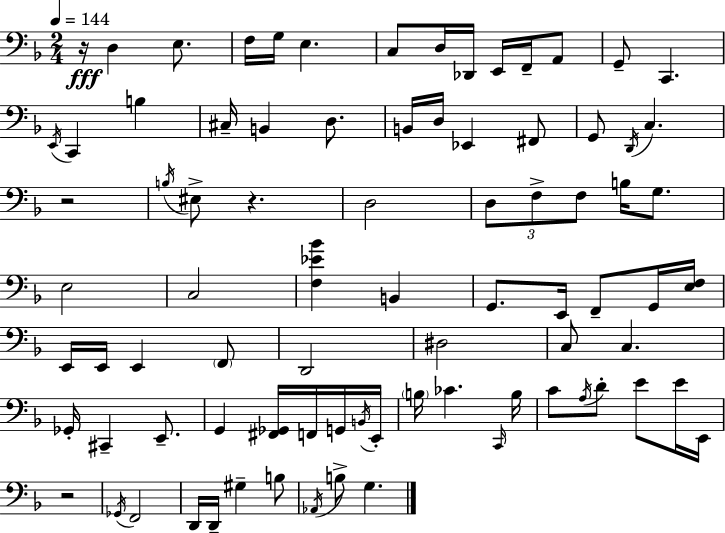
X:1
T:
M:2/4
L:1/8
Q:1/4=144
K:F clef=bass
!fff!z/2 D,2 E,3/2 | F,/2 G,/2 E,3 | C, D,/2 _D,,/2 E,,/2 !tenuto!F,,/2 A,, | !tenuto!G,, C,,3 |
{/E,,/2} C,,2 =B,2 | !tenuto!^C,/2 =B,,2 D,3/2 | =B,,/2 D,/2 _E,,2 ^F,, | G,, {/D,,/2} C,3 |
z4 | {/=B,/2} !accent!^E, z3 | D,4 | (3D, !accent!F, F, =B,/2 G,3/2 |
E,4 | C,4 | [F,_EB]2 =B,,2 | G,,3/2 E,,/2 !tenuto!F,, G,,/2 [E,F,]/2 |
E,,/2 E,,/2 E,,2 F,, | D,,4 | ^D,4 | C, C,3 |
._G,,/2 !tenuto!^C,,2 !tenuto!E,,3/2 | G,,2 [^F,,_G,,]/2 =F,,/2 =G,,/2 {/=B,,/2} .E,,/2 | =B,/2 _C3 {=C,,/2} =B,/2 | C {/A,/2} .D E E/2 E,,/2 |
z4 | {/_G,,/2} F,,4 | D,,/2 !tenuto!D,,/2 !tenuto!^G,2 =B, | {/_A,,/2} !accent!=B, G,3 |]